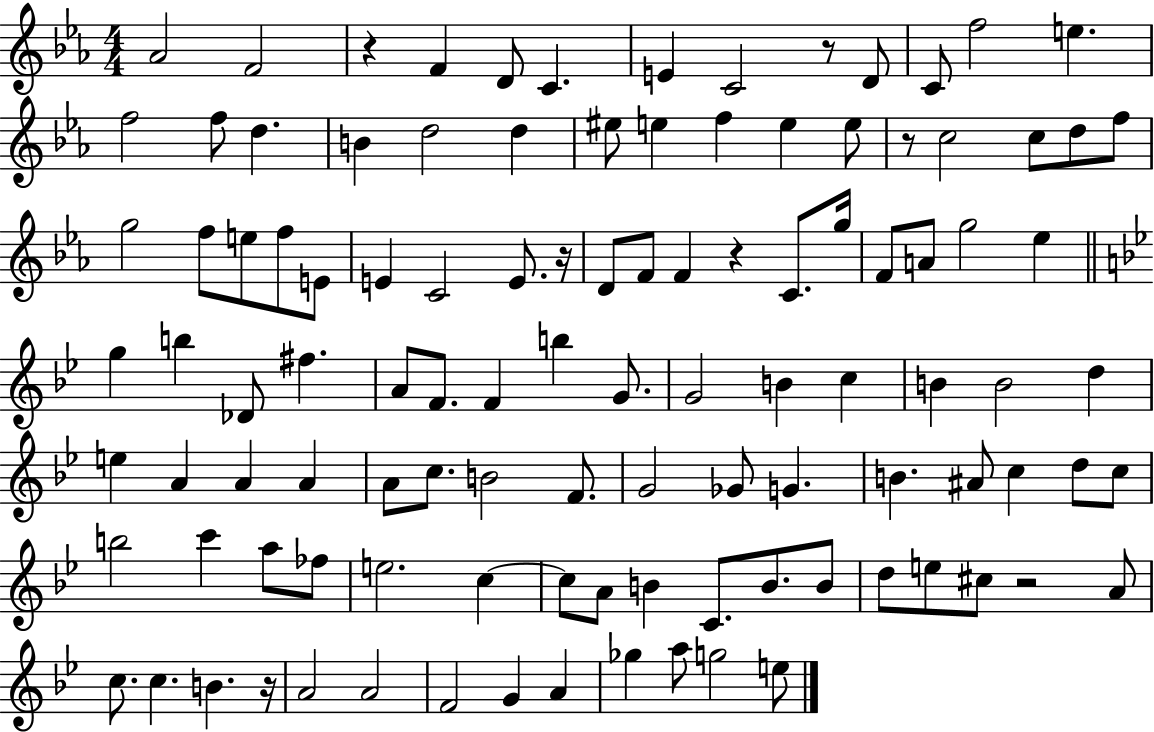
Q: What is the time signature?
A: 4/4